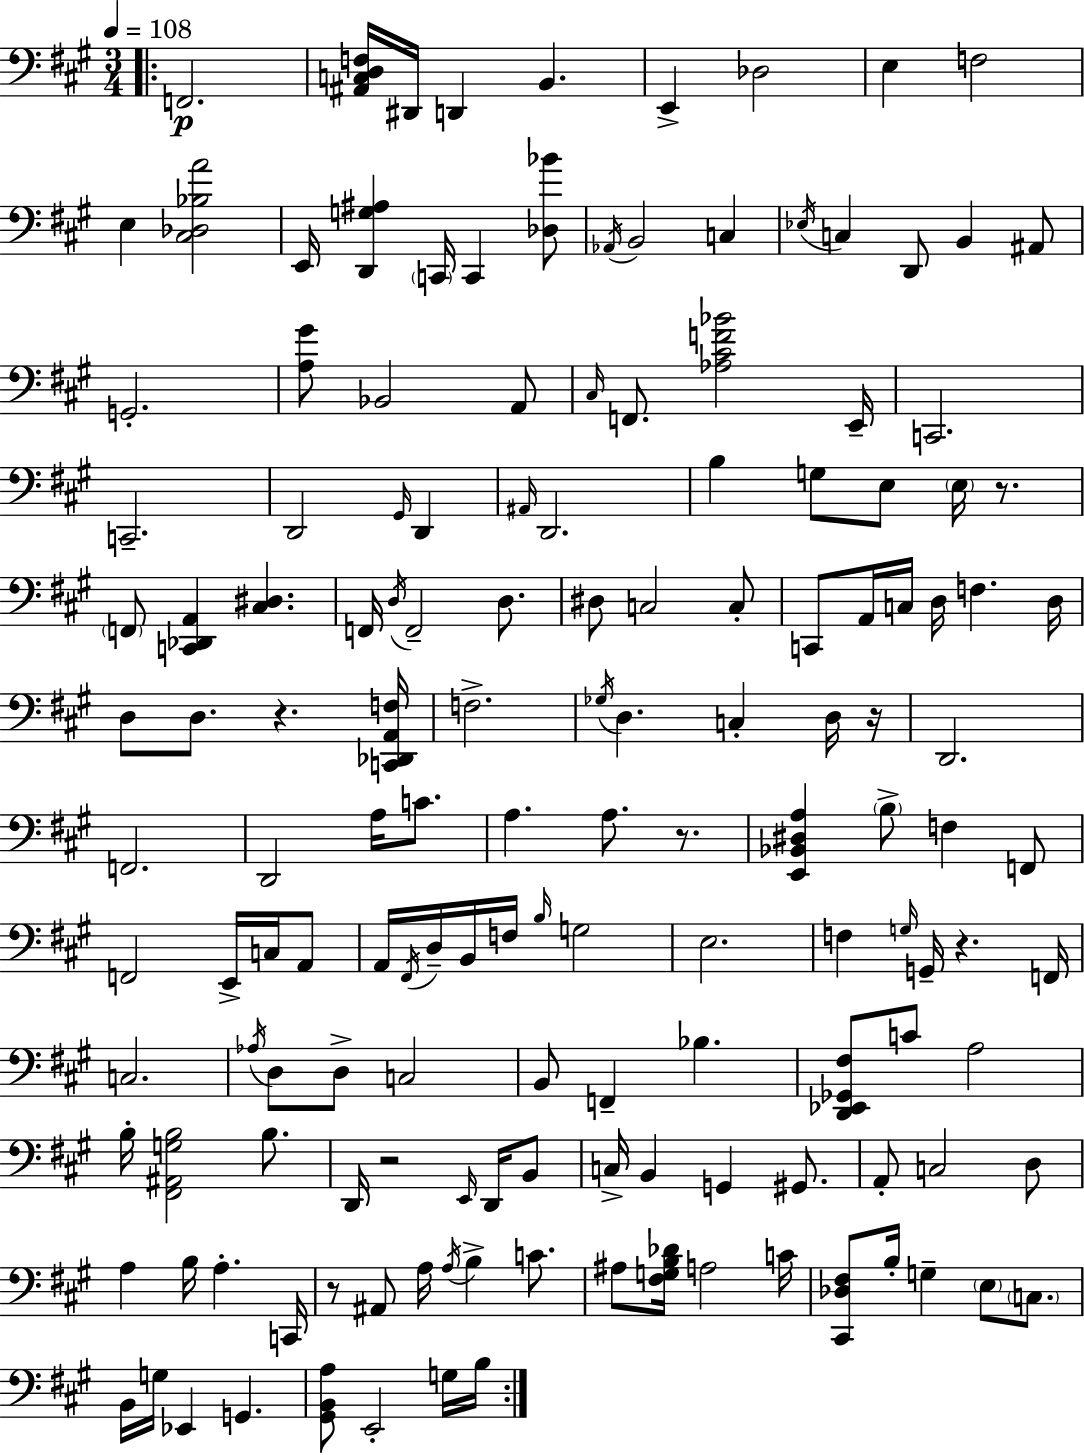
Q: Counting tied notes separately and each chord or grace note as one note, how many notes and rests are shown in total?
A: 152